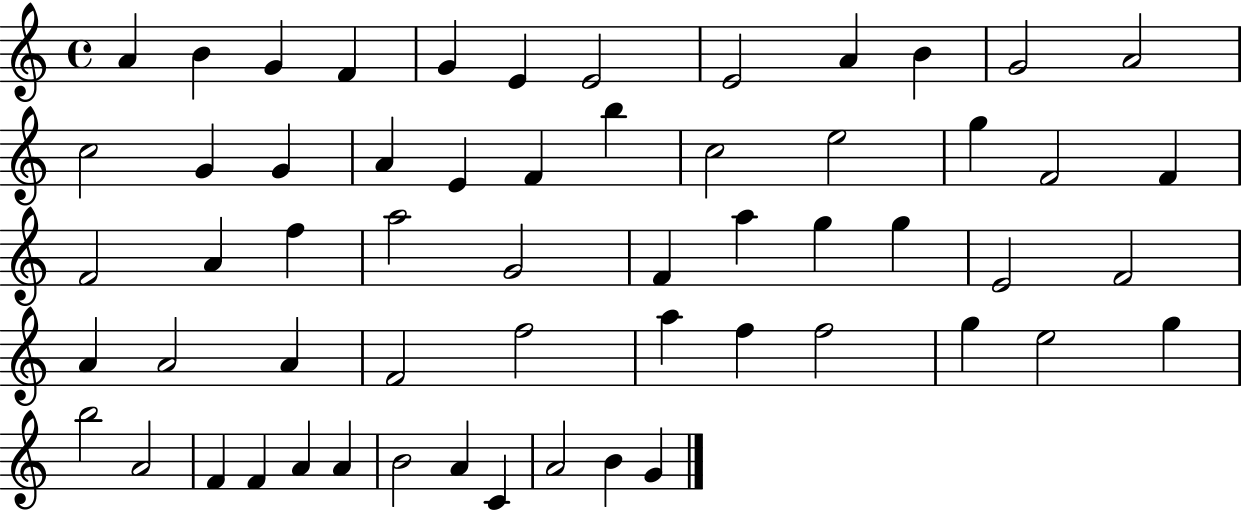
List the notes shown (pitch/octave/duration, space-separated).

A4/q B4/q G4/q F4/q G4/q E4/q E4/h E4/h A4/q B4/q G4/h A4/h C5/h G4/q G4/q A4/q E4/q F4/q B5/q C5/h E5/h G5/q F4/h F4/q F4/h A4/q F5/q A5/h G4/h F4/q A5/q G5/q G5/q E4/h F4/h A4/q A4/h A4/q F4/h F5/h A5/q F5/q F5/h G5/q E5/h G5/q B5/h A4/h F4/q F4/q A4/q A4/q B4/h A4/q C4/q A4/h B4/q G4/q